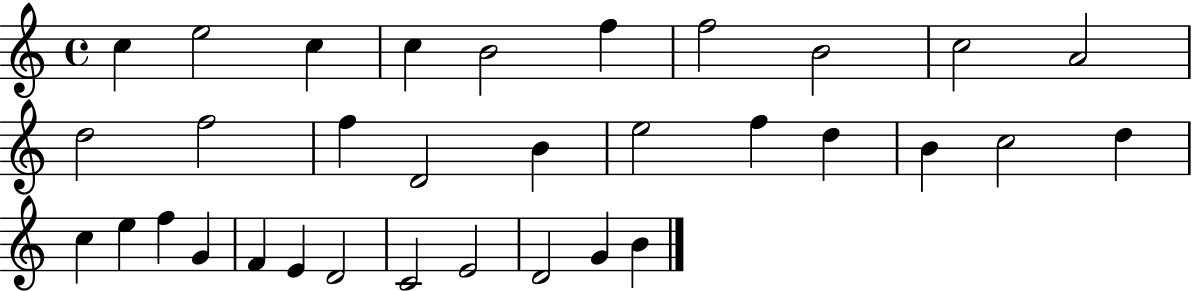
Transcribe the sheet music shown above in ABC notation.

X:1
T:
M:C
L:1/8
K:C
c2 e4 c2 | c2 B4 f2 | f4 B4 | c4 A4 |
d4 f4 | f2 D4 B2 | e4 f2 d2 | B2 c4 d2 |
c2 e2 f2 G2 | F2 E2 D4 | C4 E4 | D4 G2 B2 |]